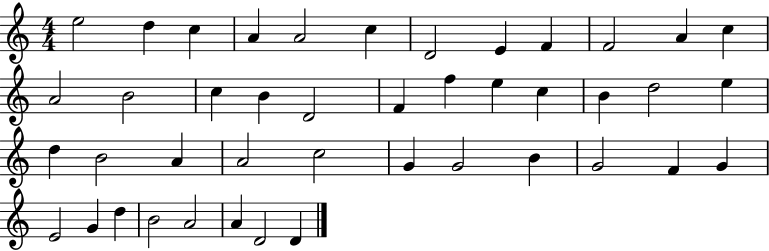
E5/h D5/q C5/q A4/q A4/h C5/q D4/h E4/q F4/q F4/h A4/q C5/q A4/h B4/h C5/q B4/q D4/h F4/q F5/q E5/q C5/q B4/q D5/h E5/q D5/q B4/h A4/q A4/h C5/h G4/q G4/h B4/q G4/h F4/q G4/q E4/h G4/q D5/q B4/h A4/h A4/q D4/h D4/q